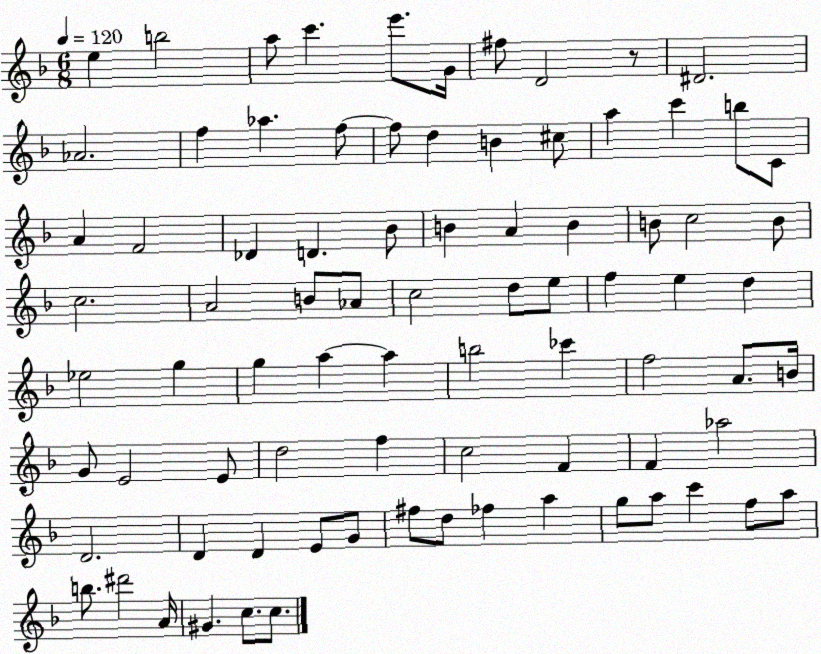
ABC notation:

X:1
T:
M:6/8
L:1/8
Q:1/4=120
K:F
e2 =b4 | a c'3 e'3/2 G/2 | ^f D4 z | ^D6 |
_A6 | f2 _a3 f- | f d2 =B2 ^c | a2 c'2 =b C |
A2 F4 | _D2 =D3 B | =B2 A2 =B2 | =B c4 =B |
c6 | A4 =B _A | c4 d e | f2 e2 d2 |
_e4 g2 | g2 a2- a2 | =b4 _c'2 | f4 A3/2 =B/2 |
G E4 E | d4 f2 | c4 F2 | F2 _a4 |
D6 | D2 D2 E G | ^f d _f2 a2 | g a c'2 f a |
=b3/2 ^d'4 A/2 | ^G3 c3/2 c3/2 |]